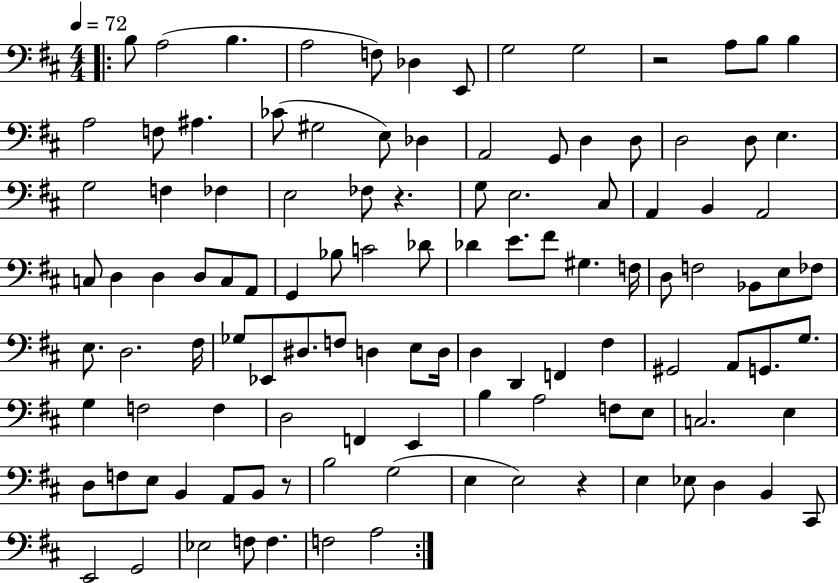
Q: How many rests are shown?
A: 4